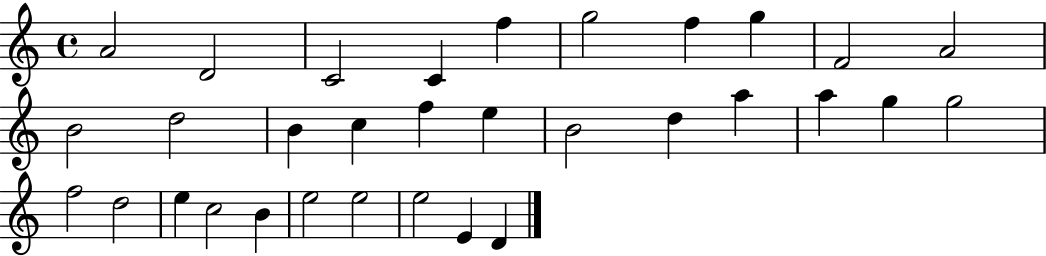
{
  \clef treble
  \time 4/4
  \defaultTimeSignature
  \key c \major
  a'2 d'2 | c'2 c'4 f''4 | g''2 f''4 g''4 | f'2 a'2 | \break b'2 d''2 | b'4 c''4 f''4 e''4 | b'2 d''4 a''4 | a''4 g''4 g''2 | \break f''2 d''2 | e''4 c''2 b'4 | e''2 e''2 | e''2 e'4 d'4 | \break \bar "|."
}